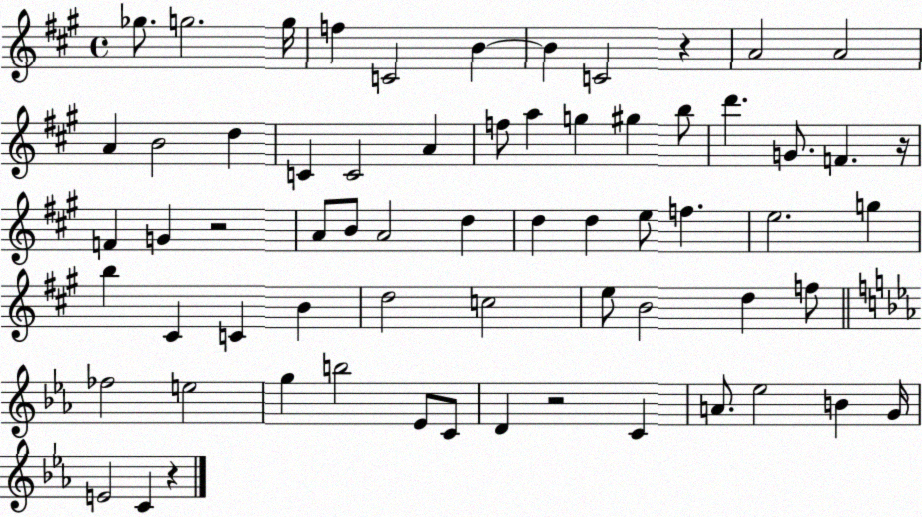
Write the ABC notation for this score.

X:1
T:
M:C
L:1/8
K:A
_g3/2 =g6 =g/2 | =f2 =C4 B2- | B2 =C4 z2 | A4 A4 |
A2 B4 d2 | =C2 =C4 A2 | =f a2 =g2 ^g2 b | d'3 =G3/2 =F3 z/2 |
=F2 =G2 z4 | A B A4 d2 | d2 d2 e =f3 | e6 =g2 |
b2 C2 =C2 B2 | d4 =c4 | e B4 d2 =f ||
K:Cm
_f4 =e4 | g2 =b4 E C | D2 z4 C2 | =A3/2 e4 =B2 G/2 |
=E4 C2 z2 |]